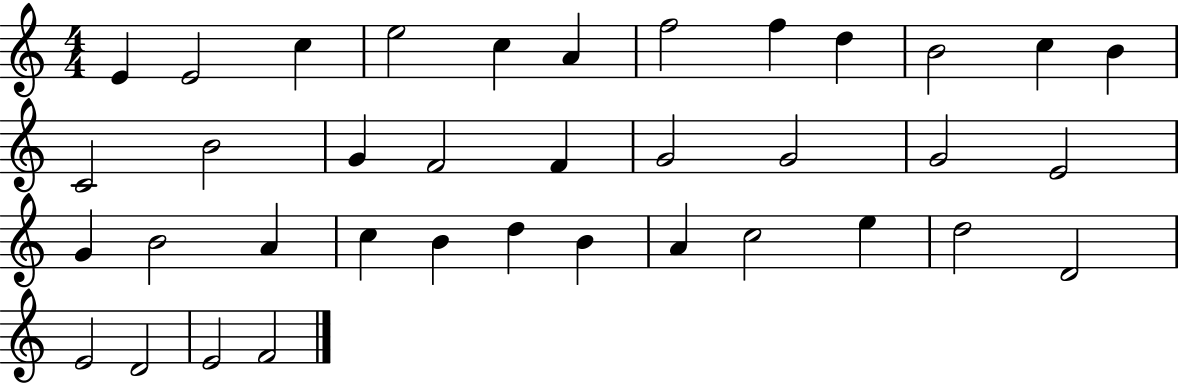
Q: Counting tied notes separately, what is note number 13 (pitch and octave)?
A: C4